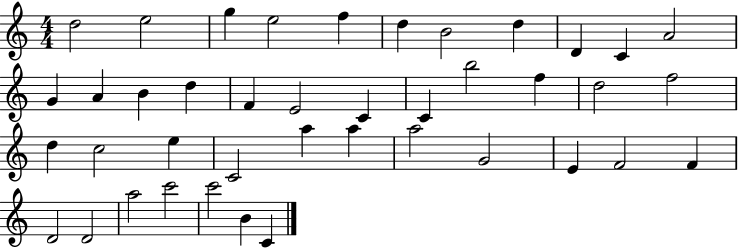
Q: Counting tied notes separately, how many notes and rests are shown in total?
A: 41